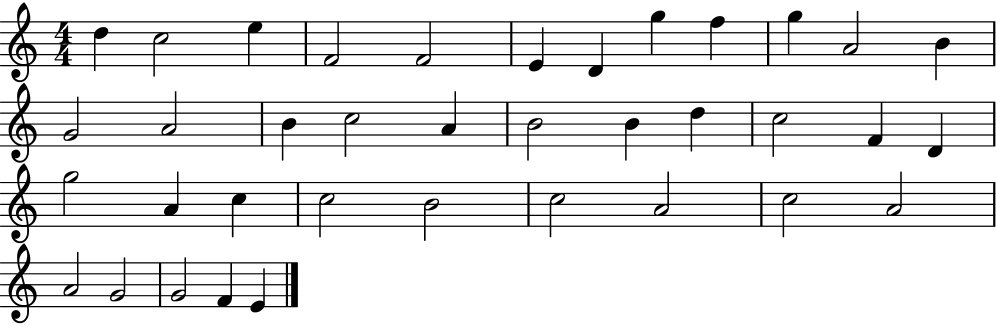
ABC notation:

X:1
T:
M:4/4
L:1/8
K:C
d2 c4 e2 | F4 F4 | E2 D2 g2 f2 | g2 A4 B2 |
G4 A4 | B2 c4 A2 | B4 B2 d2 | c4 F2 D2 |
g4 A2 c2 | c4 B4 | c4 A4 | c4 A4 |
A4 G4 | G4 F2 E2 |]